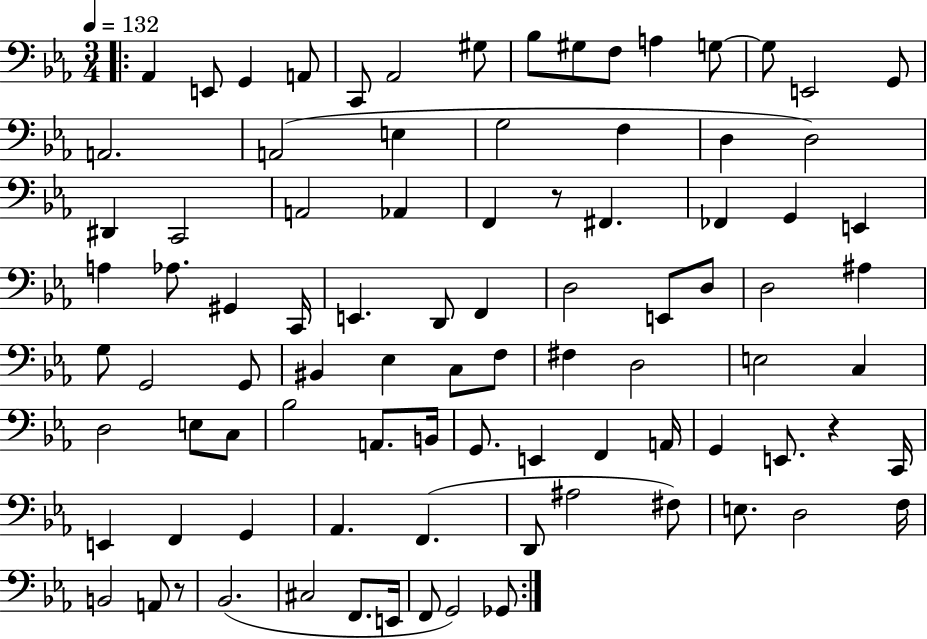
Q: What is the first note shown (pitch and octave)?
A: Ab2